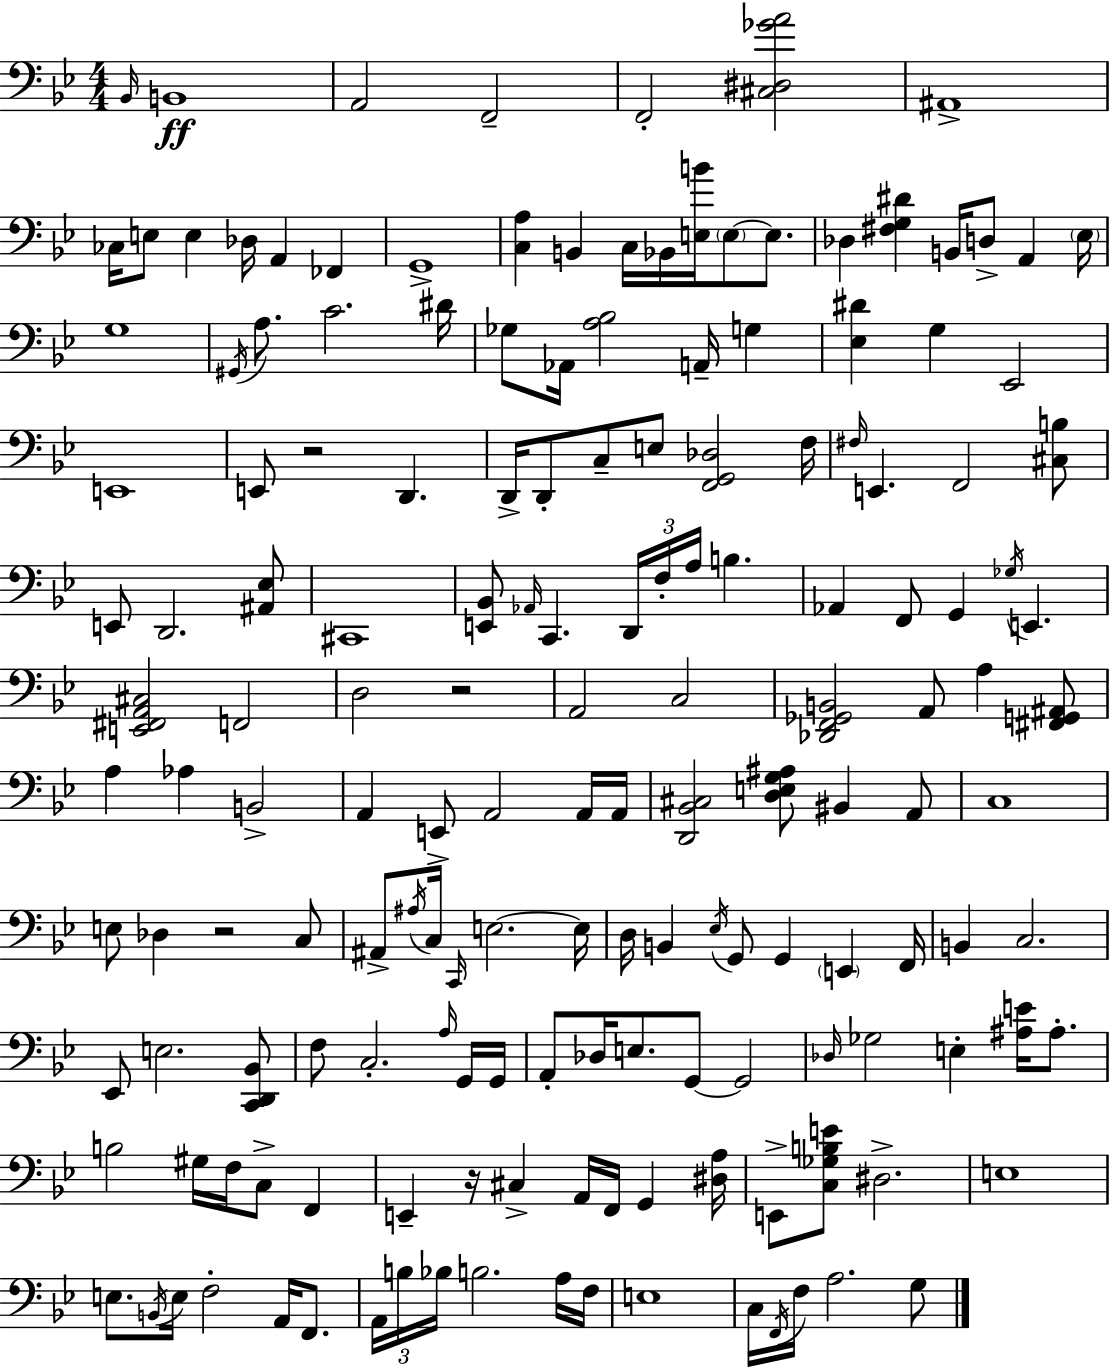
X:1
T:
M:4/4
L:1/8
K:Gm clef=bass
{B,,/2} !ff!=B,,8 | A,,4 !tenuto!F,,4 | .F,,4 [^C,^D,_GA]4 | !accent!^A,,8 |
_C,/2 =E, =E,2 _D,/2 A,,2 _F,,2 | !accent!G,,8 | [C,A,]2 =B,,2 C,/2 _B,,/2 [=E,=B]/2 =E,- =E,3/2 | _D,2 [^F,G,^D]2 =B,,/2 !accent!=D, A,,2 E,/2 |
G,8 | {/^G,,/2} A,3/2 C6 ^D/2 | _G, _A,,/2 [=A,B,]4 !tenuto!=A,,/2 =G,2 | [E,^D]2 G,2 E,,4 |
=E,,8 | =E,, z4 D,,3 | !accent!D,,/2 .D,, !tenuto!C, =E, [F,,G,,_D,]4 F,/2 | {^F,/2} =E,,3 =F,,4 [^C,=B,] |
=E,, D,,6 [^A,,_E,] | ^C,,8 | [=E,,B,,] {_A,,/2} C,,3 (3D,,/2 .F,/2 =A,/2 =B,3 | _A,,2 F,, G,,2 {/_G,/2} =E,,3 |
[=E,,^F,,A,,^C,]4 =F,,4 | D,4 z4 | A,,4 C,4 | [_D,,F,,_G,,=B,,]4 A,, A,2 [^F,,=G,,^A,,] |
A,2 _A,2 !accent!=B,,4 | A,,2 !accent!=E,, A,,4 A,,/2 A,,/2 | [D,,B,,^C,]4 [D,=E,G,^A,] ^B,,2 =A,, | C,8 |
=E, _D,2 z4 C, | !accent!^A,, {/^A,/2} C,/2 {C,,/2} =E,6- =E,/2 | D,/2 =B,,2 {/E,/2} G,, G,,2 =E,,2 F,,/2 | =B,,2 C,6 |
E,, =E,6 [C,,D,,B,,] | F, .C,6 {A,/2} G,,/2 G,,/2 | .A,, _D,/2 =E,3/2 G,,- G,,4 | {_D,/2} _G,4 .=E,2 [^A,=E]/2 .^A,3/2 |
=B,4 ^G,/2 F,/2 !accent!C, F,,2 | !tenuto!=E,,2 z/2 !accent!^C,2 A,,/2 F,,/2 G,,2 [^D,A,]/2 | !accent!=E,, [C,_G,=B,=E] !accent!^D,6 | =E,8 |
=E,3/2 {/=B,,/2} =E,/2 .F,4 A,,/2 F,,3/2 | (3A,,/2 =B,/2 _B,/2 =B,6 A,/2 F,/2 | =E,8 | C,/2 {/F,,/2} F,/2 A,6 G, |]